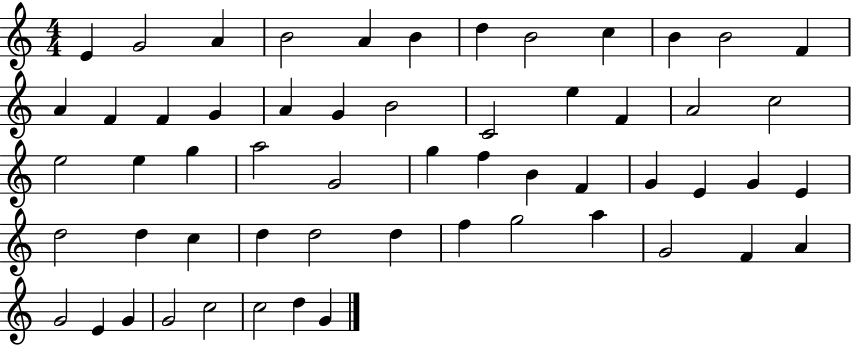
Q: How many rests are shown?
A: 0